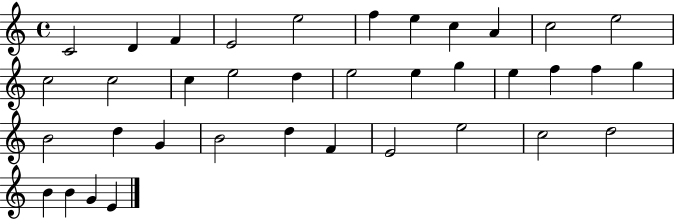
{
  \clef treble
  \time 4/4
  \defaultTimeSignature
  \key c \major
  c'2 d'4 f'4 | e'2 e''2 | f''4 e''4 c''4 a'4 | c''2 e''2 | \break c''2 c''2 | c''4 e''2 d''4 | e''2 e''4 g''4 | e''4 f''4 f''4 g''4 | \break b'2 d''4 g'4 | b'2 d''4 f'4 | e'2 e''2 | c''2 d''2 | \break b'4 b'4 g'4 e'4 | \bar "|."
}